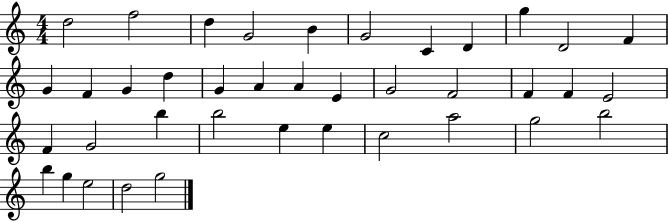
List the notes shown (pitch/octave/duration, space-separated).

D5/h F5/h D5/q G4/h B4/q G4/h C4/q D4/q G5/q D4/h F4/q G4/q F4/q G4/q D5/q G4/q A4/q A4/q E4/q G4/h F4/h F4/q F4/q E4/h F4/q G4/h B5/q B5/h E5/q E5/q C5/h A5/h G5/h B5/h B5/q G5/q E5/h D5/h G5/h